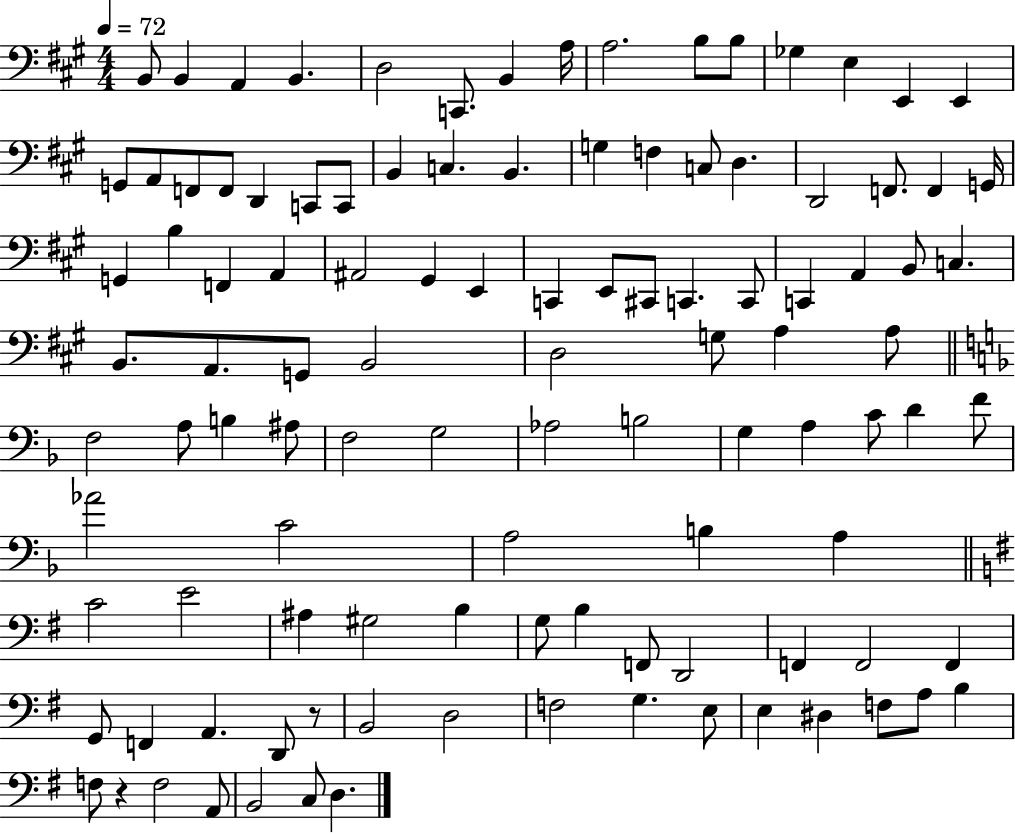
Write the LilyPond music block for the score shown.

{
  \clef bass
  \numericTimeSignature
  \time 4/4
  \key a \major
  \tempo 4 = 72
  b,8 b,4 a,4 b,4. | d2 c,8. b,4 a16 | a2. b8 b8 | ges4 e4 e,4 e,4 | \break g,8 a,8 f,8 f,8 d,4 c,8 c,8 | b,4 c4. b,4. | g4 f4 c8 d4. | d,2 f,8. f,4 g,16 | \break g,4 b4 f,4 a,4 | ais,2 gis,4 e,4 | c,4 e,8 cis,8 c,4. c,8 | c,4 a,4 b,8 c4. | \break b,8. a,8. g,8 b,2 | d2 g8 a4 a8 | \bar "||" \break \key d \minor f2 a8 b4 ais8 | f2 g2 | aes2 b2 | g4 a4 c'8 d'4 f'8 | \break aes'2 c'2 | a2 b4 a4 | \bar "||" \break \key g \major c'2 e'2 | ais4 gis2 b4 | g8 b4 f,8 d,2 | f,4 f,2 f,4 | \break g,8 f,4 a,4. d,8 r8 | b,2 d2 | f2 g4. e8 | e4 dis4 f8 a8 b4 | \break f8 r4 f2 a,8 | b,2 c8 d4. | \bar "|."
}